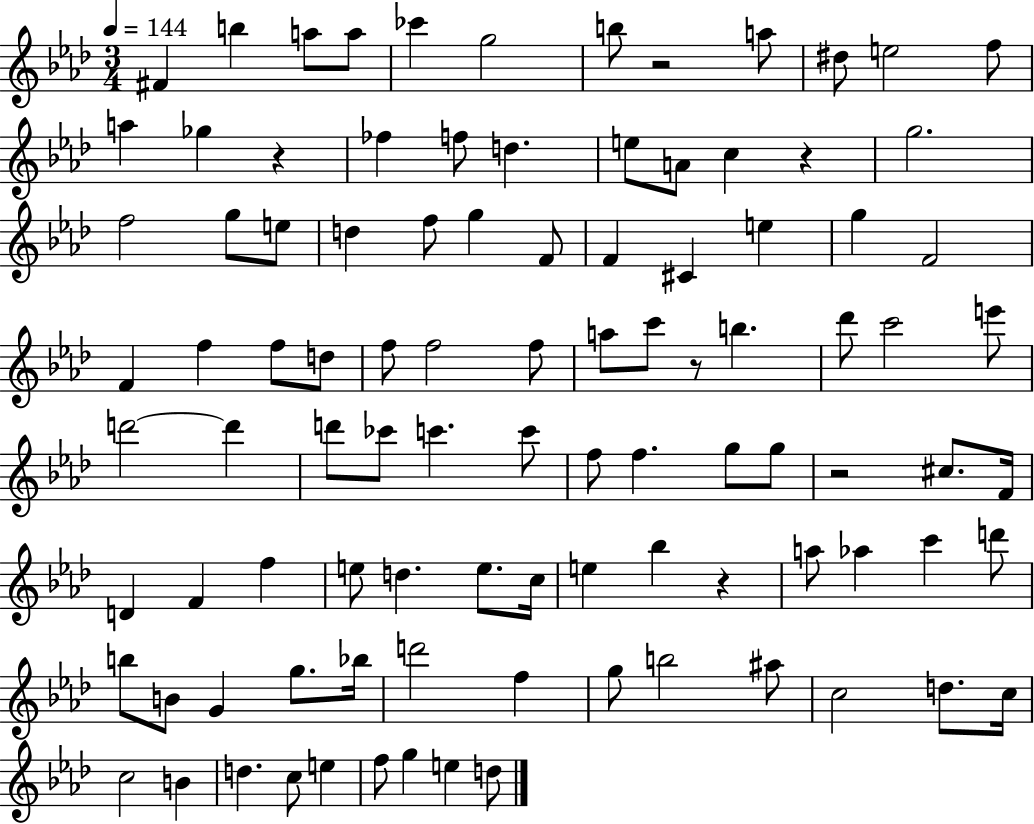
X:1
T:
M:3/4
L:1/8
Q:1/4=144
K:Ab
^F2 =b2 =a =a | _c'2 g4 | =b z4 =a | ^d =e4 f |
=a2 _g2 z2 | _f2 =f =d3 | =e =A c2 z2 | g6 |
f4 g =e | =d2 f g2 F | F2 ^C2 =e2 | g2 F4 |
F2 f2 f =d | f f4 f | =a c' z =b3 | d' c'4 =e' |
=d'4- =d'2 | =d' _c' =c'3 =c' | f f3 g g | z4 ^c3/2 F/2 |
=D2 F2 f2 | =e =d3 =e3/2 c/2 | =e2 b2 z2 | =a _a2 c'2 =d' |
=b =B G2 g3/2 _b/2 | =d'4 f2 | g =b4 ^a | c4 =d3/2 c/2 |
c4 =B2 | =d3 c =e2 | f g2 =e2 =d |]